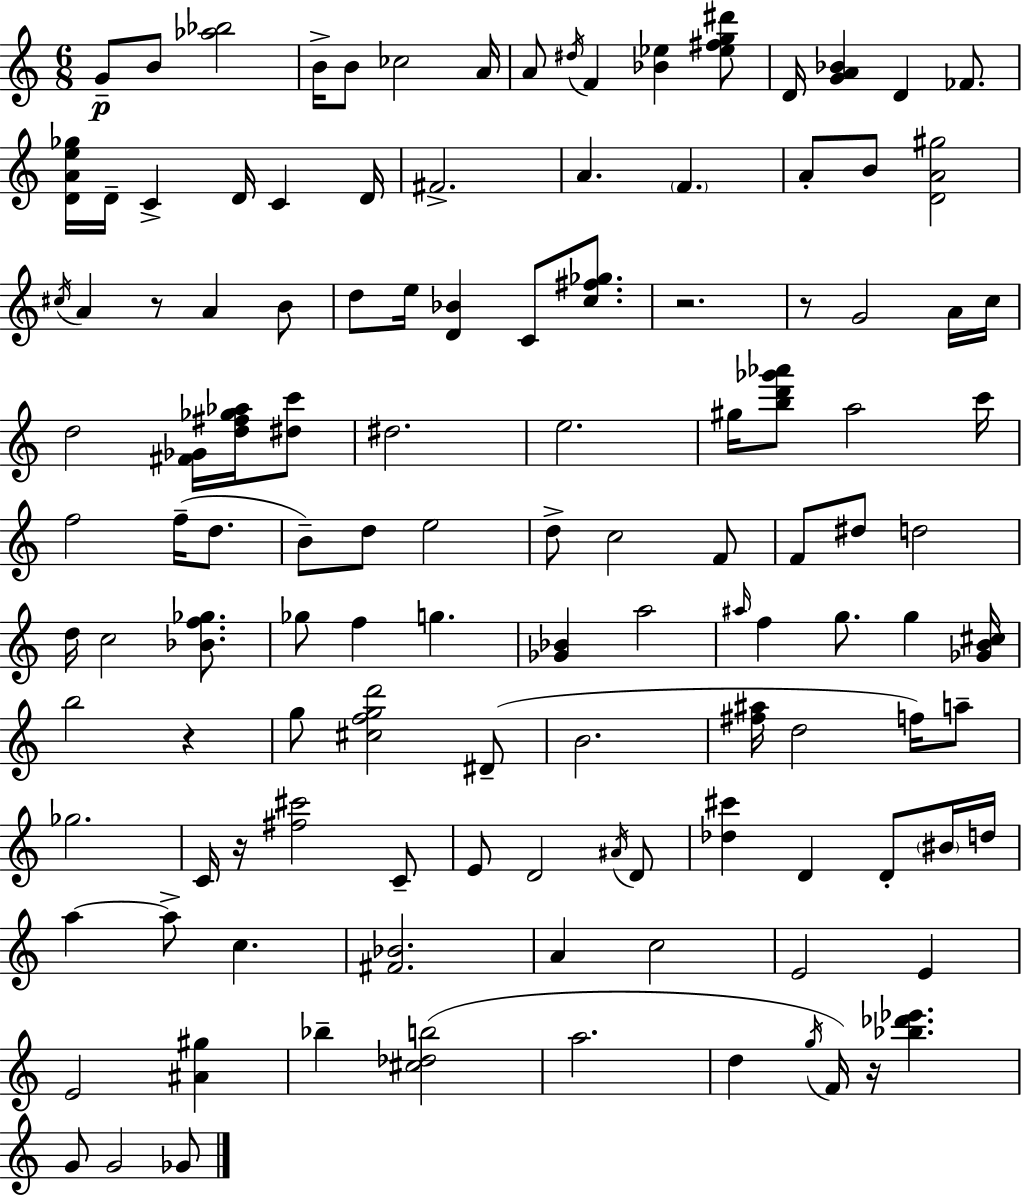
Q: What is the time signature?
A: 6/8